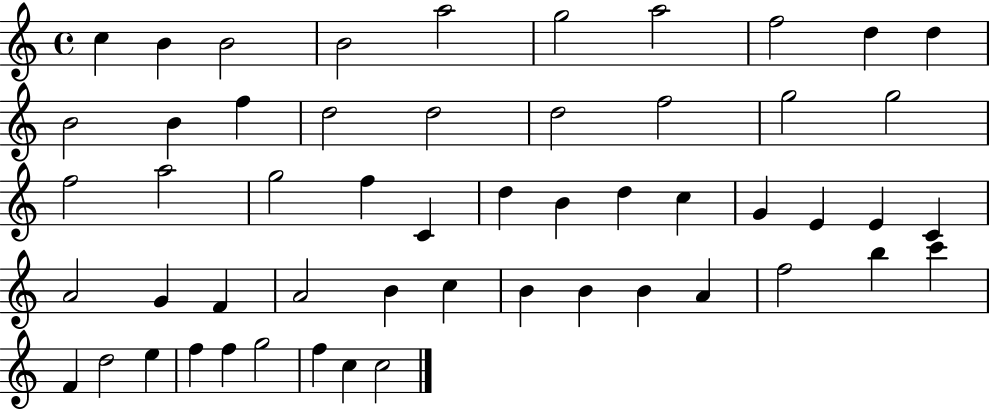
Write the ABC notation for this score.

X:1
T:
M:C
L:1/8
K:C
c2 B2 B4 | B4 a4 | g4 a4 | f4 d2 d2 |
B4 B2 f2 | d4 d4 | d4 f4 | g4 g4 |
f4 a4 | g4 f2 C2 | d2 B2 d2 c2 | G2 E2 E2 C2 |
A4 G2 F2 | A4 B2 c2 | B2 B2 B2 A2 | f4 b2 c'2 |
F2 d4 e2 | f2 f2 g4 | f2 c2 c4 |]